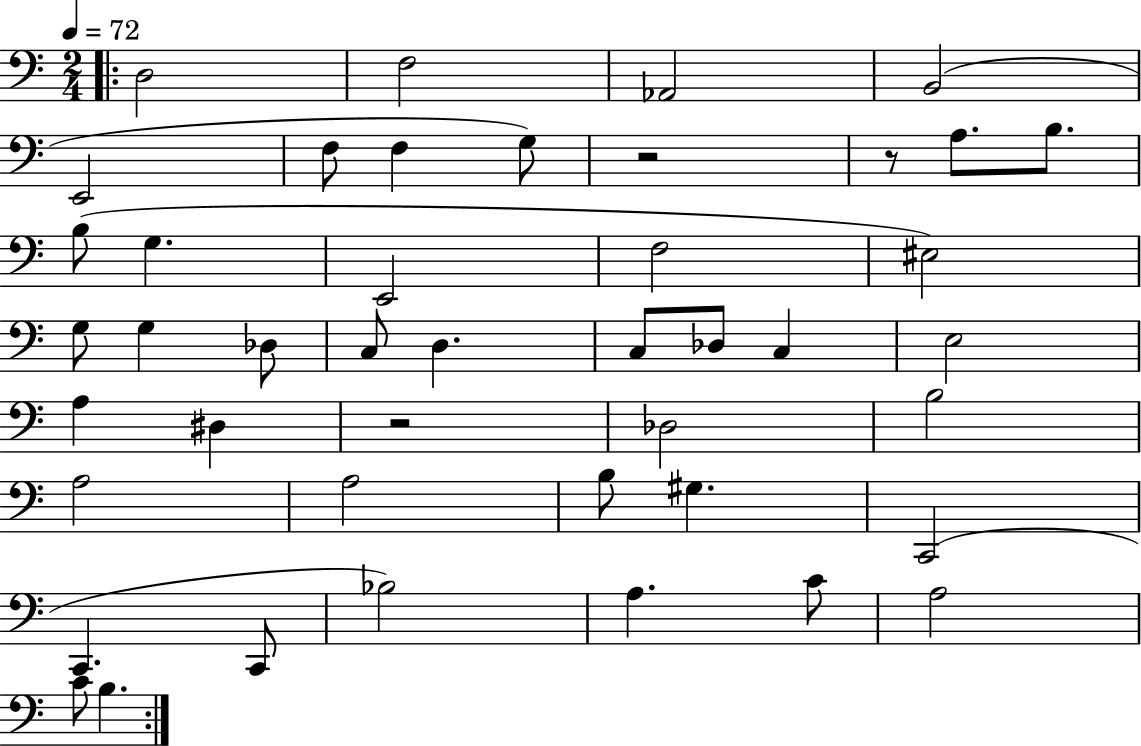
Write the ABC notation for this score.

X:1
T:
M:2/4
L:1/8
Q:1/4=72
K:C clef=bass
|: D,4 | F,4 | _A,,4 | (B,,4 |
E,,4 | F, F,2 G,) | z4 | z A,3/2 B,3/2 |
(B, G,3 | E,,4 | F,4 | ^E,4) |
G, G,2 _D, | C, D,3 | C, _D, C,2 | E,4 |
A,2 ^D,2 | z4 | _D,4 | B,4 |
A,4 | A,4 | B, ^G,3 | (C,,4 |
C,,3 C,, | _B,4) | A,3 C | A,4 |
C B,3 :|